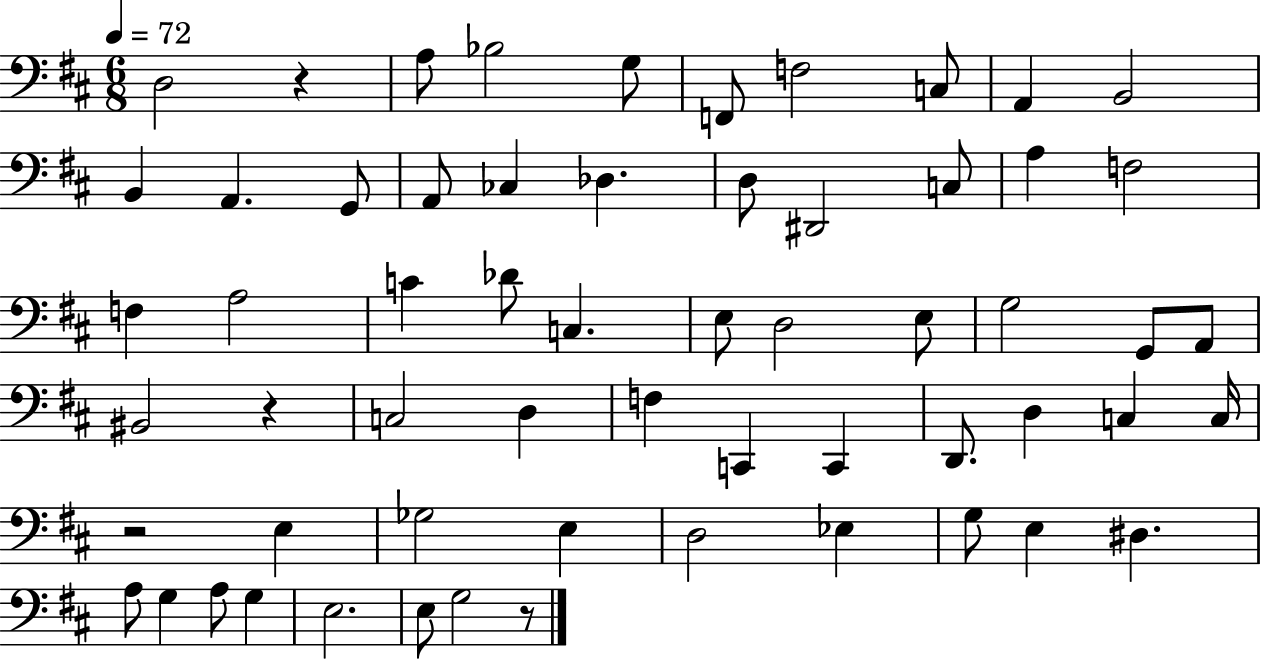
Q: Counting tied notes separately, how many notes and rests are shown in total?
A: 60